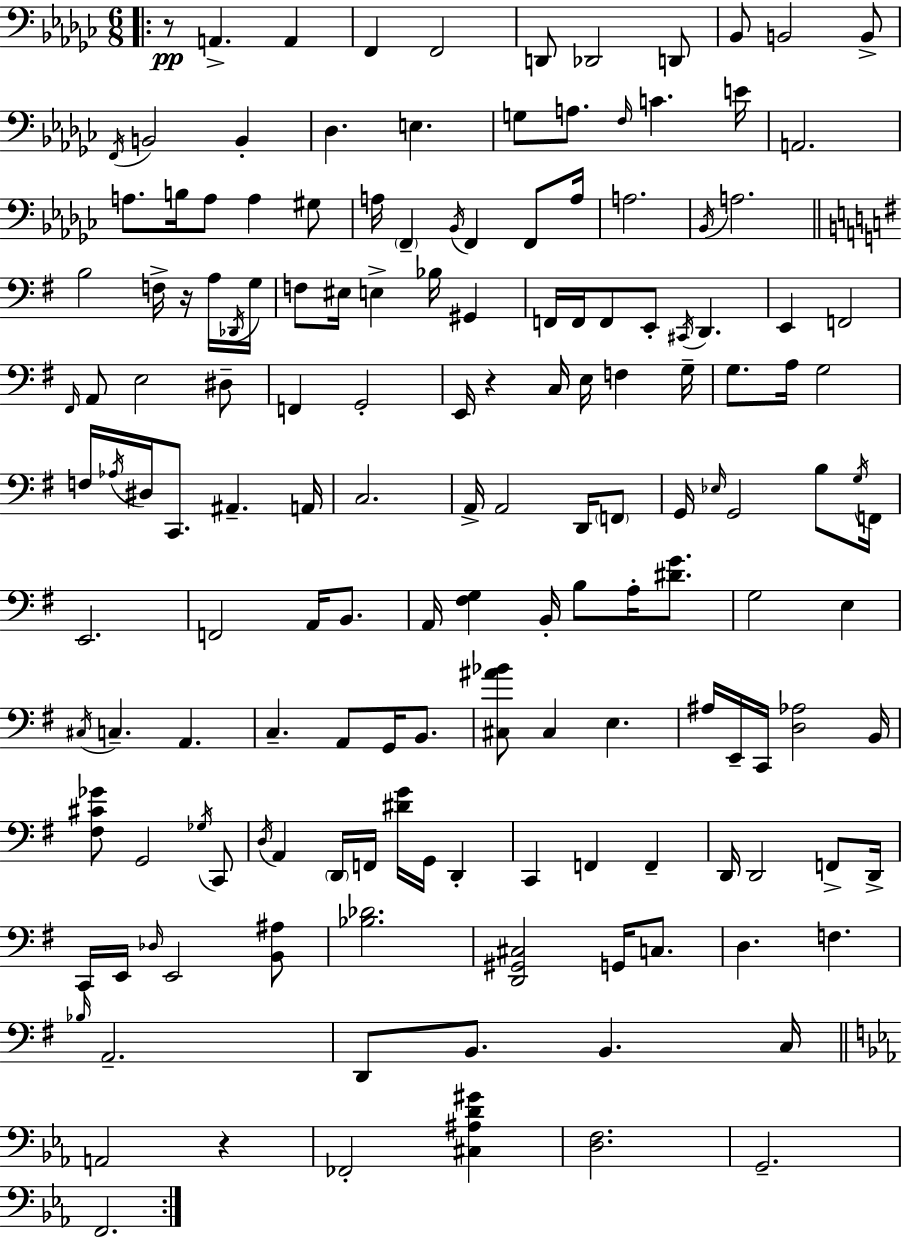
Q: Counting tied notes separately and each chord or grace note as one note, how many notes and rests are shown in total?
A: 156